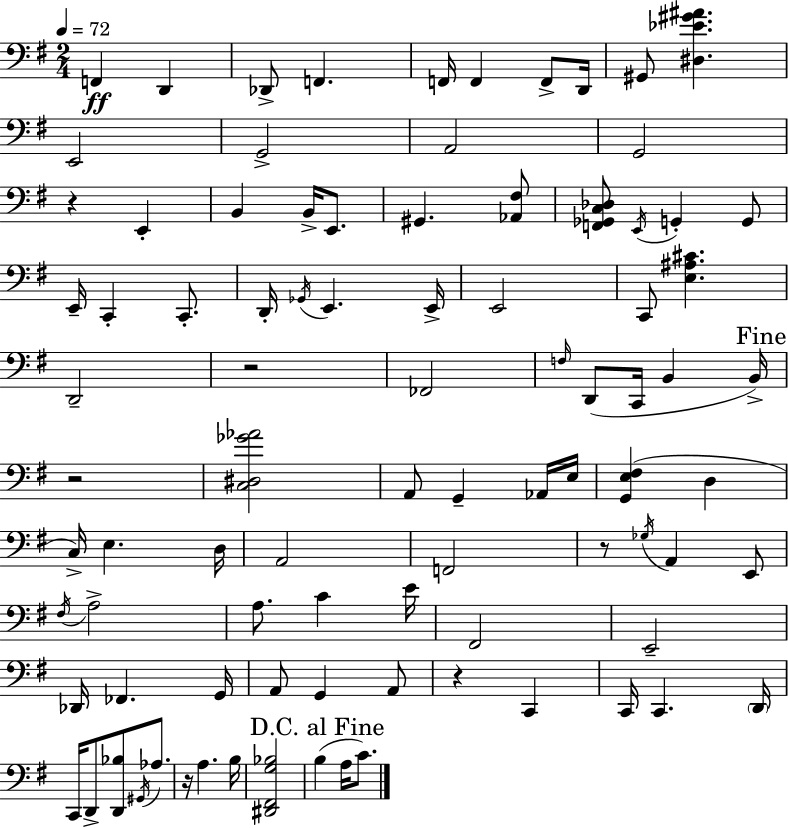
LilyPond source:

{
  \clef bass
  \numericTimeSignature
  \time 2/4
  \key e \minor
  \tempo 4 = 72
  f,4\ff d,4 | des,8-> f,4. | f,16 f,4 f,8-> d,16 | gis,8 <dis ees' gis' ais'>4. | \break e,2 | g,2-> | a,2 | g,2 | \break r4 e,4-. | b,4 b,16-> e,8. | gis,4. <aes, fis>8 | <f, ges, c des>8 \acciaccatura { e,16 } g,4-. g,8 | \break e,16-- c,4-. c,8.-. | d,16-. \acciaccatura { ges,16 } e,4. e,16-> | e,2 | c,8 <e ais cis'>4. | \break d,2-- | r2 | fes,2 | \grace { f16 }( d,8 c,16 b,4 b,16->) | \break \once \override Score.RehearsalMark.break-visibility = #begin-of-line-invisible \once \override Score.RehearsalMark.self-alignment-X = #RIGHT \mark "Fine" r2 | <c dis ges' aes'>2 | a,8 g,4-- aes,16 e16 | <g, e fis>4( d4 | \break c16->) e4. d16 | a,2 | f,2 | r8 \acciaccatura { ges16 } a,4 e,8 | \break \acciaccatura { fis16 } a2-> | a8. c'4 e'16 | fis,2 | e,2-- | \break des,16 fes,4. g,16 | a,8 g,4 a,8 | r4 c,4 | c,16 c,4. \parenthesize d,16 | \break c,16 d,8-> <d, bes>8 \acciaccatura { gis,16 } aes8. | r16 a4. b16 | <dis, fis, g bes>2 | b4( a16 c'8.) | \break \once \override Score.RehearsalMark.break-visibility = #begin-of-line-invisible \once \override Score.RehearsalMark.self-alignment-X = #RIGHT \mark "D.C. al Fine" \bar "|."
}